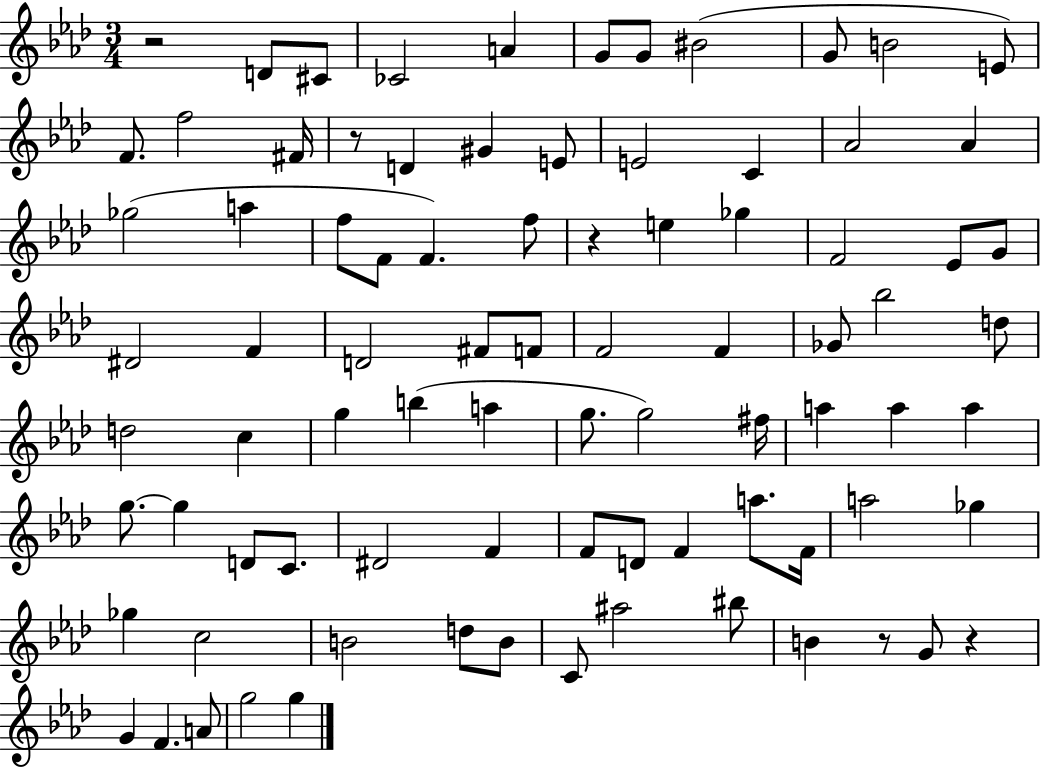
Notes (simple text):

R/h D4/e C#4/e Cb4/h A4/q G4/e G4/e B#4/h G4/e B4/h E4/e F4/e. F5/h F#4/s R/e D4/q G#4/q E4/e E4/h C4/q Ab4/h Ab4/q Gb5/h A5/q F5/e F4/e F4/q. F5/e R/q E5/q Gb5/q F4/h Eb4/e G4/e D#4/h F4/q D4/h F#4/e F4/e F4/h F4/q Gb4/e Bb5/h D5/e D5/h C5/q G5/q B5/q A5/q G5/e. G5/h F#5/s A5/q A5/q A5/q G5/e. G5/q D4/e C4/e. D#4/h F4/q F4/e D4/e F4/q A5/e. F4/s A5/h Gb5/q Gb5/q C5/h B4/h D5/e B4/e C4/e A#5/h B#5/e B4/q R/e G4/e R/q G4/q F4/q. A4/e G5/h G5/q